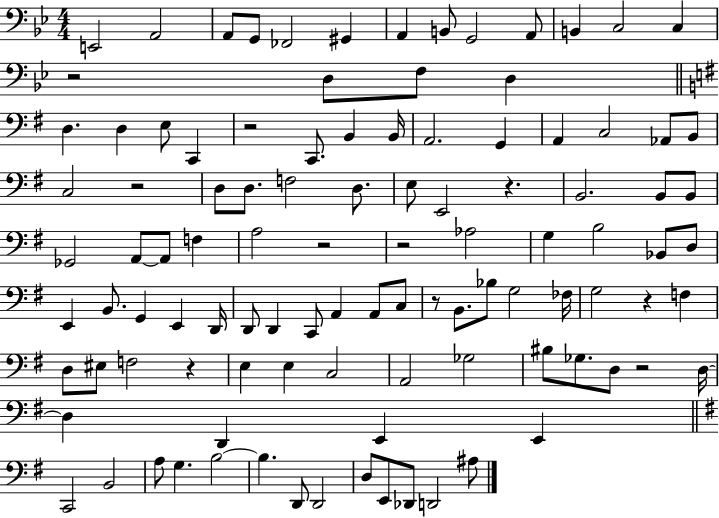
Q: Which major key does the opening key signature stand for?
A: Bb major